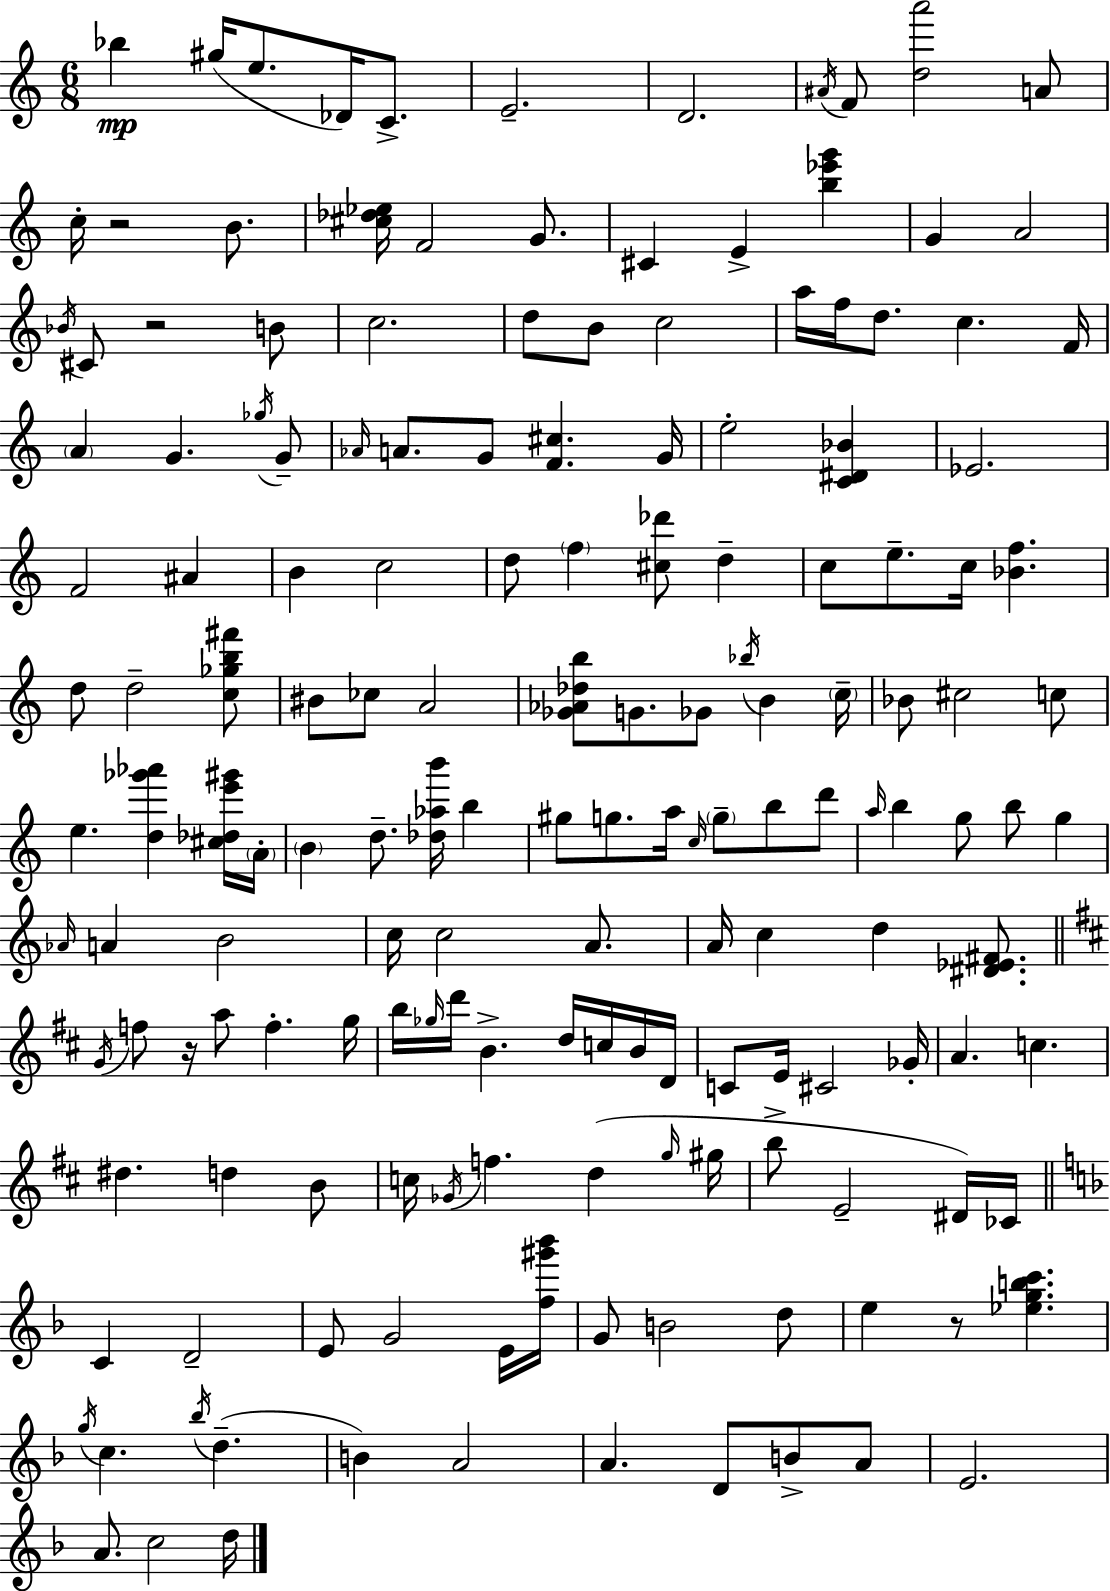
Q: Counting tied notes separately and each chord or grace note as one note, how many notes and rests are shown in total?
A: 163